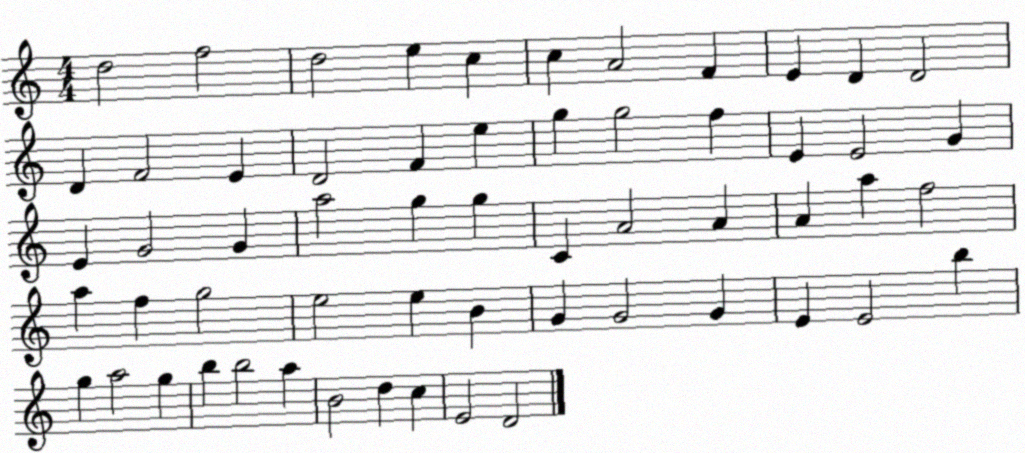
X:1
T:
M:4/4
L:1/8
K:C
d4 f4 | d4 e2 c2 | c2 A4 F2 | E2 D2 D4 |
D2 F4 E2 | D4 F2 e2 | g2 g4 f2 | E2 E4 G2 |
E2 G4 G2 | a4 g2 g2 | C2 A4 A2 | A2 a2 f4 |
a2 f2 g4 | e4 e2 B2 | G2 G4 G2 | E2 E4 b2 |
g2 a4 g2 | b2 b4 a2 | B4 d2 c2 | E4 D4 |]